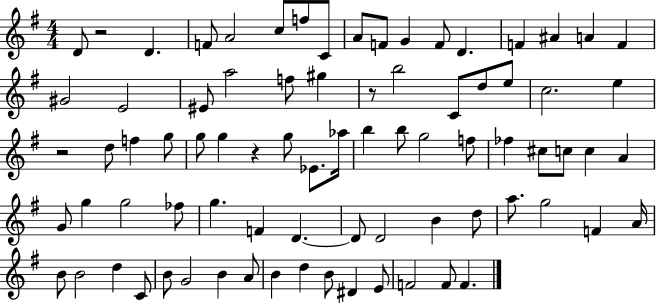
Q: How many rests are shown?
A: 4